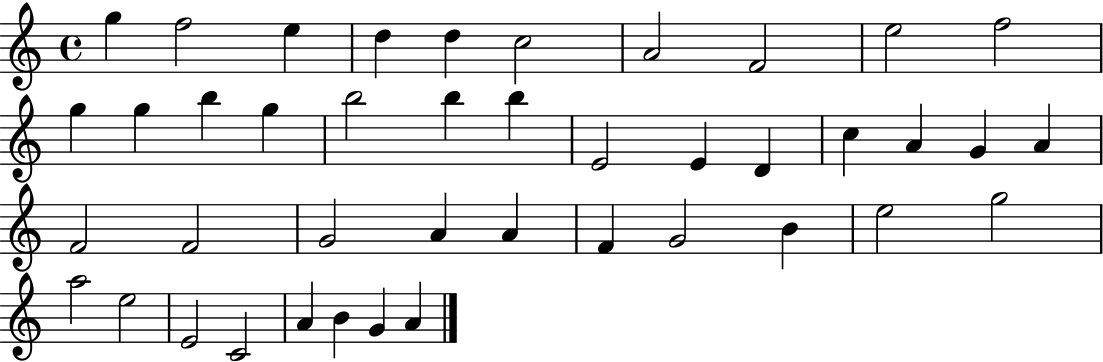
G5/q F5/h E5/q D5/q D5/q C5/h A4/h F4/h E5/h F5/h G5/q G5/q B5/q G5/q B5/h B5/q B5/q E4/h E4/q D4/q C5/q A4/q G4/q A4/q F4/h F4/h G4/h A4/q A4/q F4/q G4/h B4/q E5/h G5/h A5/h E5/h E4/h C4/h A4/q B4/q G4/q A4/q